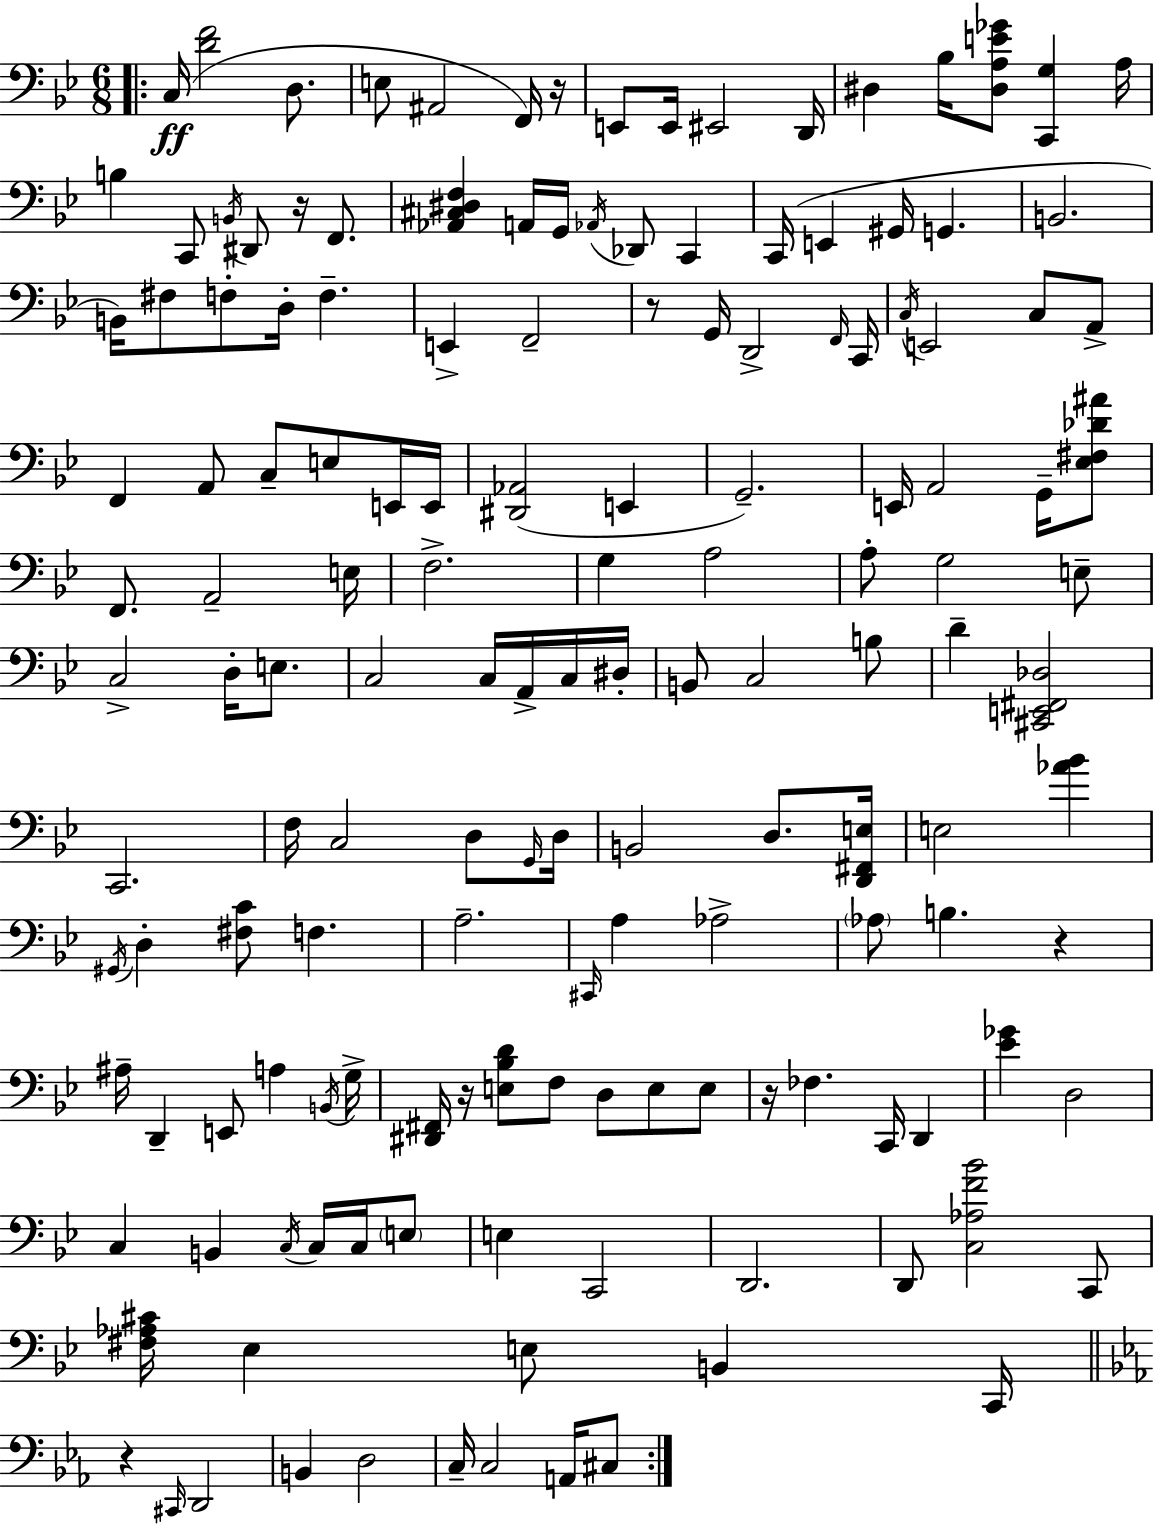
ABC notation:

X:1
T:
M:6/8
L:1/8
K:Bb clef=bass
|: (!ff!C,/2 [DF]4 D,3/2 | =E, ^A,,4 F,,/2) z/2 | =E,, =E,,/2 ^E,,4 D,,/2 | ^D,2 B,/2 [^D,A,=E_G] [C,,=G,]2 A,/2 |
=B,2 C,, {/=B,,/2} ^D,, z/2 F,,3/2 | [_A,,^C,^D,F,]2 =A,,/2 G,,/2 {/_A,,/2} _D,, =C,,2 | (C,,/2 =E,,2 ^G,,/2 =G,,3 | =B,,6 |
=B,,/2) ^F, .=F, .D,/2 !tenuto!=F,3 | !accent!=E,,2 !tenuto!F,,4 | z G,,/2 !accent!D,,4 {F,,/2} C,,/2 | {/C,/2} =E,,4 C, !accent!A,, |
F,,2 A,, !tenuto!C, =E, =E,,/2 =E,,/2 | ([^D,,_A,,]4 =E,,2 | !tenuto!G,,6) | =E,,/2 A,,4 !tenuto!G,,/2 [_E,^F,_D^A] |
F,,3/2 !tenuto!A,,4 =E,/2 | !accent!F,6 | G,2 A,4 | .A, G,4 !tenuto!=E, |
!accent!C,4 .D,/2 =E,3/2 | C,4 C,/2 !accent!A,,/2 C,/2 .^D,/2 | =B,, C,4 =B, | !tenuto!D2 [^C,,=E,,^F,,_D,]4 |
C,,6 | F,/2 C,4 D, {G,,/2} D,/2 | =B,,4 D,3/2 [D,,^F,,=E,]/2 | =E,4 [_AB]2 |
{/^G,,/2} .D,2 [^F,C] =F,3 | !tenuto!A,6 | {^C,,/2} A,2 !accent!_A,4 | _A, =B,3 z2 |
!tenuto!^A,/2 !tenuto!D,,2 =E,, =A,2 {/=B,,/2} !accent!G,/2 | [^D,,^F,,]/2 z/2 [=E,B,=D] =F, =D, =E, =E, | z/2 _F,3 C,,/2 D,,2 | [E_G]2 D,4 |
C,2 =B,,2 {/C,/2} C,/2 C,/2 =E, | =E,2 C,,4 | D,,6 | D,, [C,_A,FB]4 C,, |
[^F,_A,^C]/2 E,2 =E, =B,,2 =C,,/2 ||
K:Eb clef=bass
z2 {^C,,/2} D,,4 | =B,,2 D,4 | !tenuto!C,/2 C,4 =A,,/2 ^C, :|